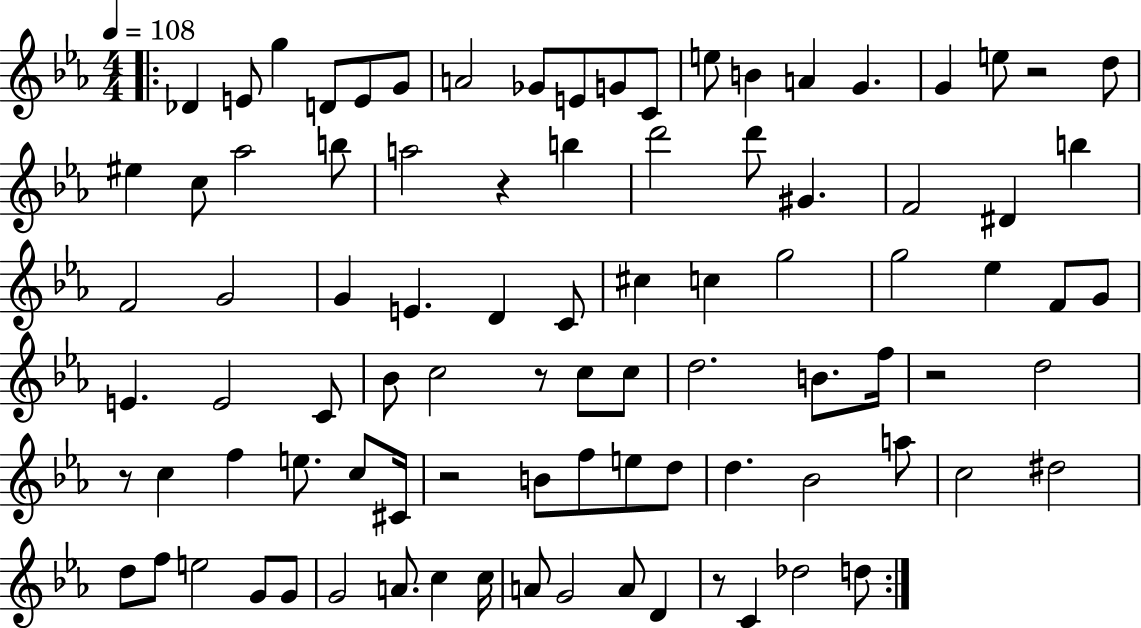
{
  \clef treble
  \numericTimeSignature
  \time 4/4
  \key ees \major
  \tempo 4 = 108
  \repeat volta 2 { \bar ".|:" des'4 e'8 g''4 d'8 e'8 g'8 | a'2 ges'8 e'8 g'8 c'8 | e''8 b'4 a'4 g'4. | g'4 e''8 r2 d''8 | \break eis''4 c''8 aes''2 b''8 | a''2 r4 b''4 | d'''2 d'''8 gis'4. | f'2 dis'4 b''4 | \break f'2 g'2 | g'4 e'4. d'4 c'8 | cis''4 c''4 g''2 | g''2 ees''4 f'8 g'8 | \break e'4. e'2 c'8 | bes'8 c''2 r8 c''8 c''8 | d''2. b'8. f''16 | r2 d''2 | \break r8 c''4 f''4 e''8. c''8 cis'16 | r2 b'8 f''8 e''8 d''8 | d''4. bes'2 a''8 | c''2 dis''2 | \break d''8 f''8 e''2 g'8 g'8 | g'2 a'8. c''4 c''16 | a'8 g'2 a'8 d'4 | r8 c'4 des''2 d''8 | \break }
}